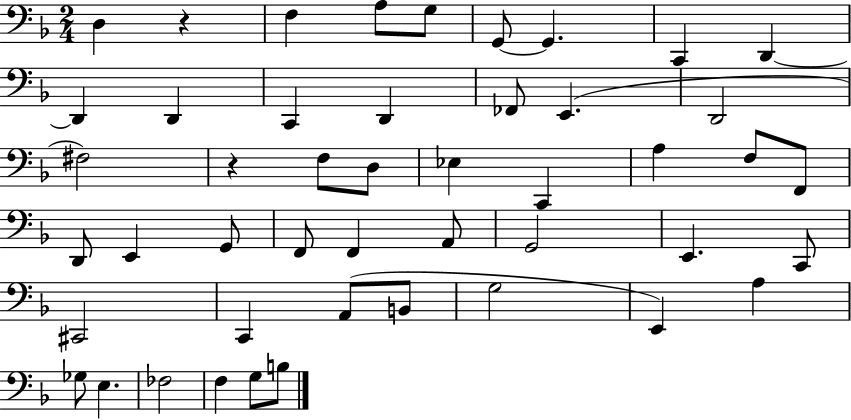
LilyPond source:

{
  \clef bass
  \numericTimeSignature
  \time 2/4
  \key f \major
  d4 r4 | f4 a8 g8 | g,8~ g,4. | c,4 d,4~ | \break d,4 d,4 | c,4 d,4 | fes,8 e,4.( | d,2 | \break fis2) | r4 f8 d8 | ees4 c,4 | a4 f8 f,8 | \break d,8 e,4 g,8 | f,8 f,4 a,8 | g,2 | e,4. c,8 | \break cis,2 | c,4 a,8( b,8 | g2 | e,4) a4 | \break ges8 e4. | fes2 | f4 g8 b8 | \bar "|."
}